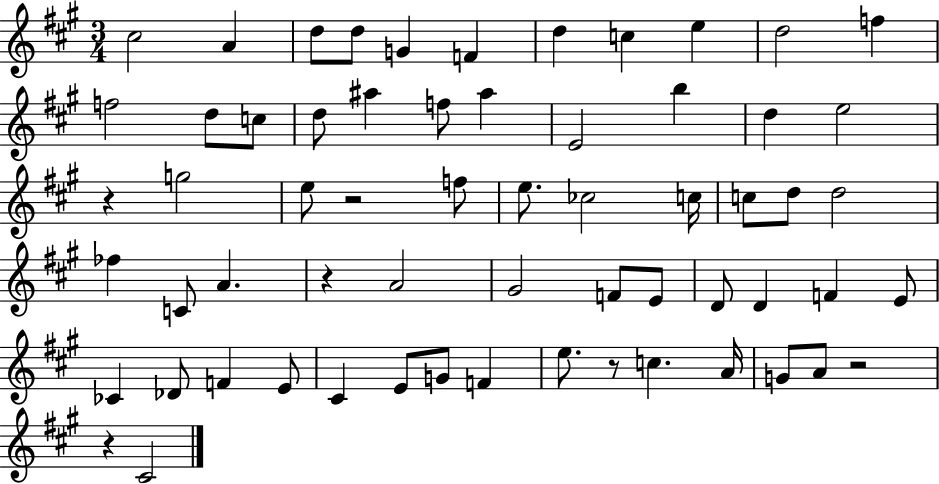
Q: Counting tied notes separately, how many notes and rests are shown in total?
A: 62